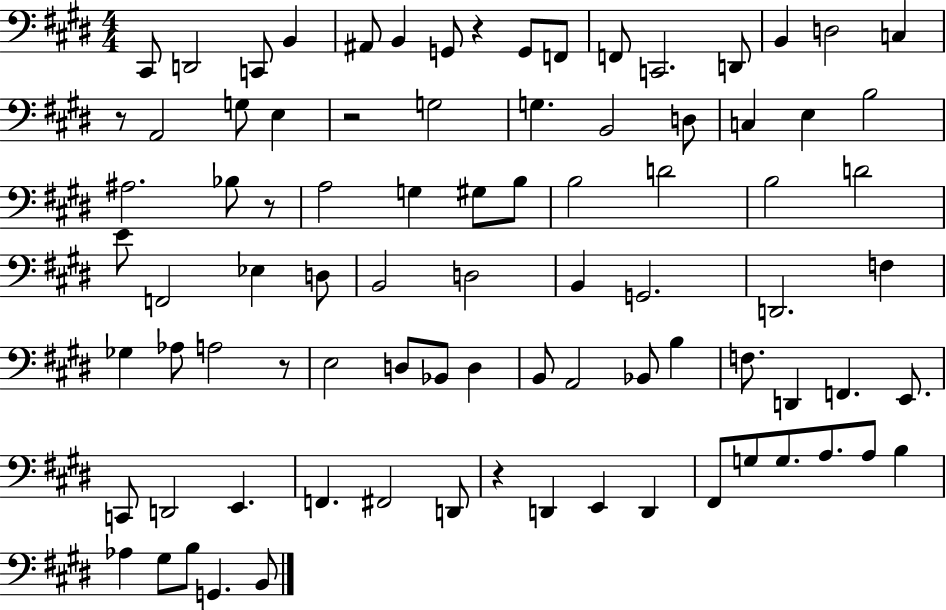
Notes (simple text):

C#2/e D2/h C2/e B2/q A#2/e B2/q G2/e R/q G2/e F2/e F2/e C2/h. D2/e B2/q D3/h C3/q R/e A2/h G3/e E3/q R/h G3/h G3/q. B2/h D3/e C3/q E3/q B3/h A#3/h. Bb3/e R/e A3/h G3/q G#3/e B3/e B3/h D4/h B3/h D4/h E4/e F2/h Eb3/q D3/e B2/h D3/h B2/q G2/h. D2/h. F3/q Gb3/q Ab3/e A3/h R/e E3/h D3/e Bb2/e D3/q B2/e A2/h Bb2/e B3/q F3/e. D2/q F2/q. E2/e. C2/e D2/h E2/q. F2/q. F#2/h D2/e R/q D2/q E2/q D2/q F#2/e G3/e G3/e. A3/e. A3/e B3/q Ab3/q G#3/e B3/e G2/q. B2/e